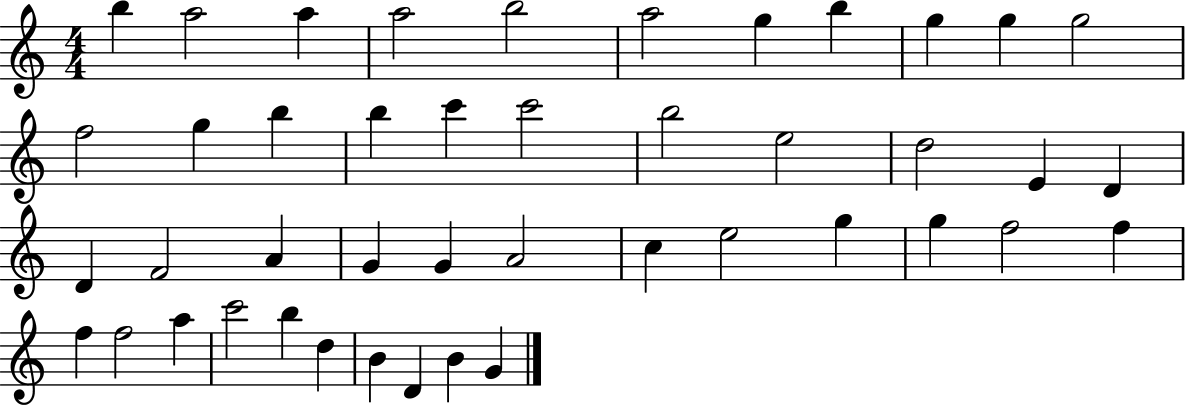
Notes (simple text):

B5/q A5/h A5/q A5/h B5/h A5/h G5/q B5/q G5/q G5/q G5/h F5/h G5/q B5/q B5/q C6/q C6/h B5/h E5/h D5/h E4/q D4/q D4/q F4/h A4/q G4/q G4/q A4/h C5/q E5/h G5/q G5/q F5/h F5/q F5/q F5/h A5/q C6/h B5/q D5/q B4/q D4/q B4/q G4/q